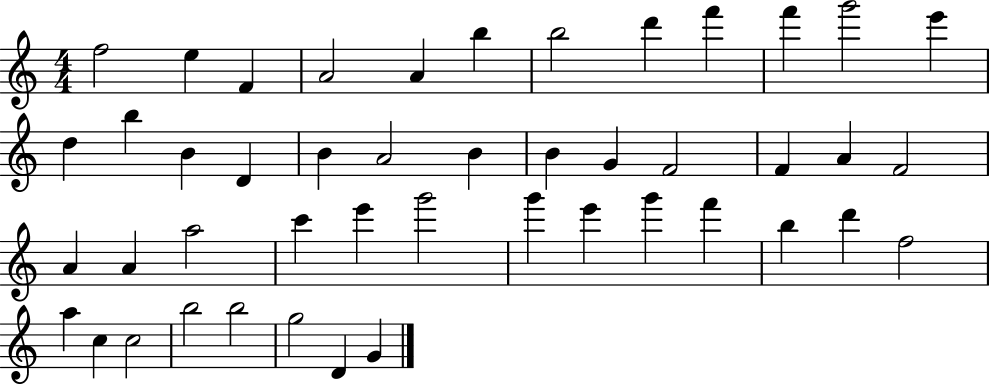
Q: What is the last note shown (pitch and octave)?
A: G4